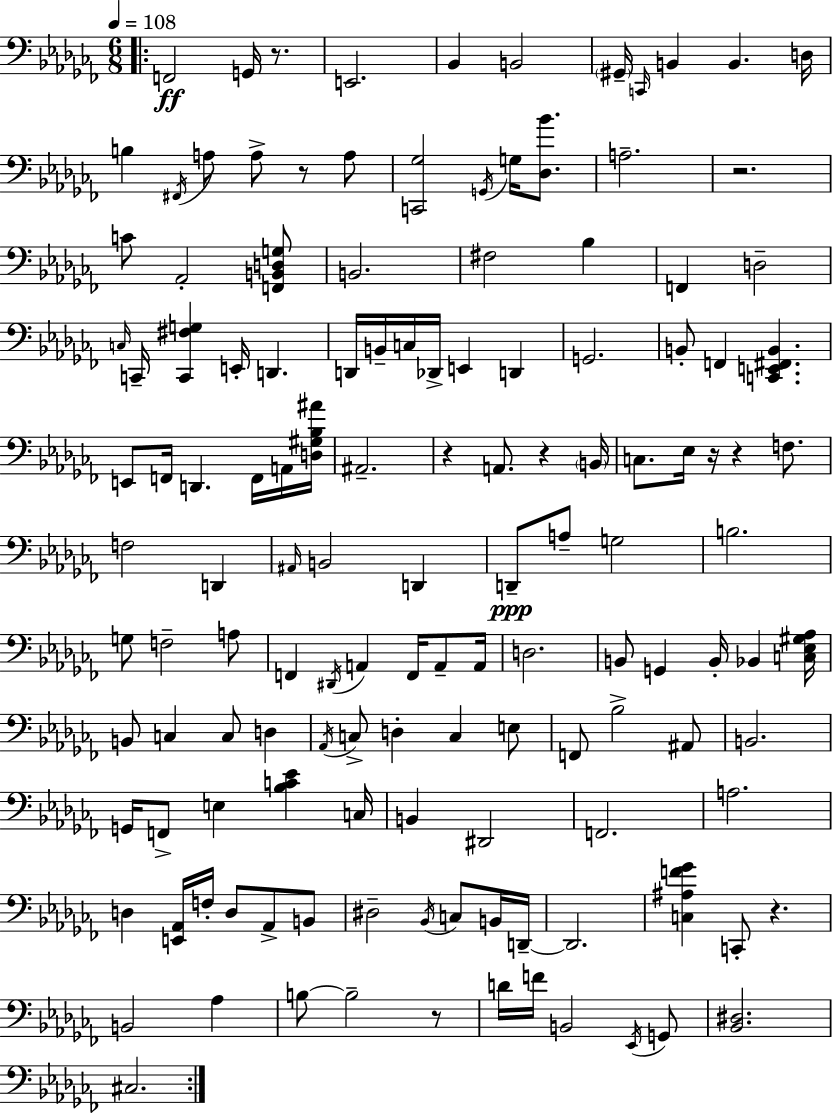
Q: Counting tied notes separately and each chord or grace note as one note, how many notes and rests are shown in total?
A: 135